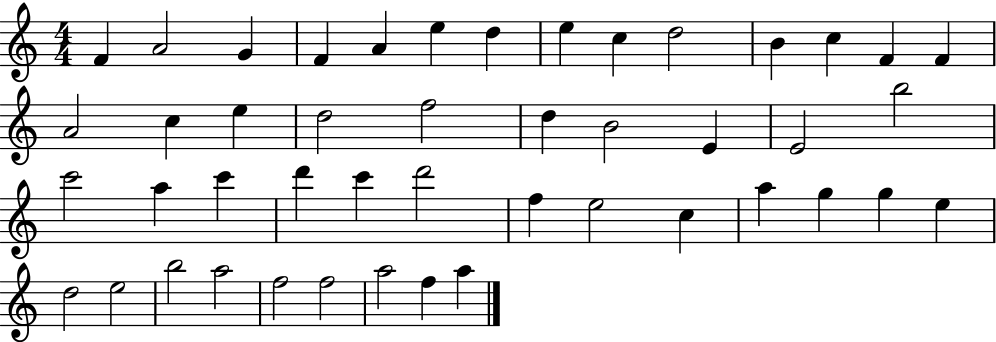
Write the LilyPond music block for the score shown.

{
  \clef treble
  \numericTimeSignature
  \time 4/4
  \key c \major
  f'4 a'2 g'4 | f'4 a'4 e''4 d''4 | e''4 c''4 d''2 | b'4 c''4 f'4 f'4 | \break a'2 c''4 e''4 | d''2 f''2 | d''4 b'2 e'4 | e'2 b''2 | \break c'''2 a''4 c'''4 | d'''4 c'''4 d'''2 | f''4 e''2 c''4 | a''4 g''4 g''4 e''4 | \break d''2 e''2 | b''2 a''2 | f''2 f''2 | a''2 f''4 a''4 | \break \bar "|."
}